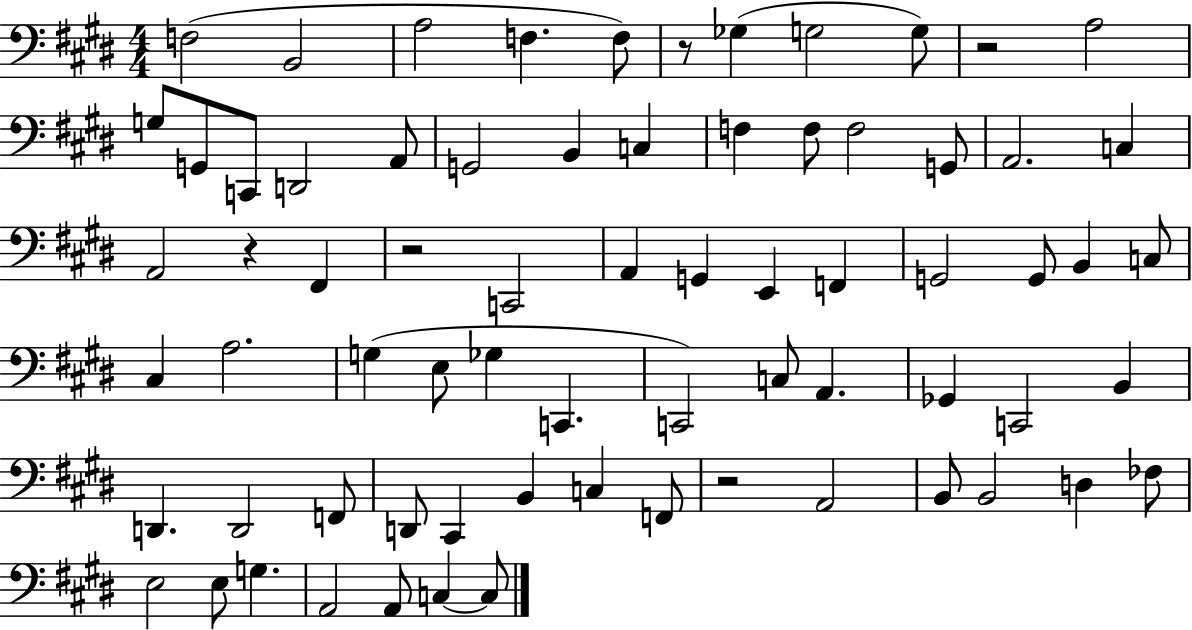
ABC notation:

X:1
T:
M:4/4
L:1/8
K:E clef=bass
(=F,4 B,,4 | A,4 =F,3 =F,) | z (_G,2 =G,4 =G,) | z4 A,4 |
=G, =G,, =C,, =D,,4 A,, | =G,,4 B,,2 =C,2 | =F,2 =F, =F,4 =G,, | A,,6 =C,2 |
A,,4 z2 F,,2 | z4 =C,,4 | A,,2 =G,,2 E,,2 =F,,2 | =G,,4 =G,, B,,2 =C, |
C,2 A,6 | (=G,2 E, _G,2 =C,,3 | =C,,4) =C, A,,3 | _G,,2 =C,,4 B,,2 |
=D,,3 =D,,4 =F,, | =D,, C,,2 B,,2 =C,2 =F,, | z4 A,,4 | B,, B,,4 =D,2 _F, |
E,4 E, =G,3 | A,,4 A,, =C,2- =C, |]